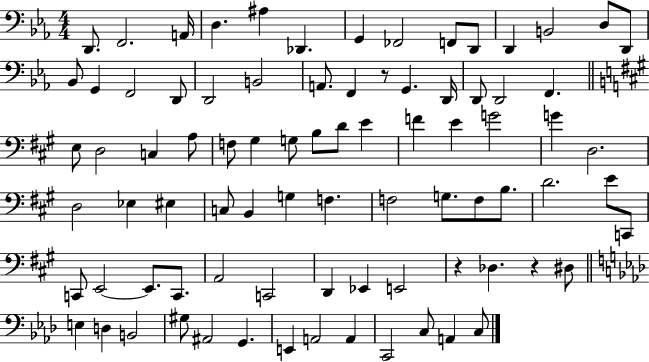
D2/e. F2/h. A2/s D3/q. A#3/q Db2/q. G2/q Fb2/h F2/e D2/e D2/q B2/h D3/e D2/e Bb2/e G2/q F2/h D2/e D2/h B2/h A2/e. F2/q R/e G2/q. D2/s D2/e D2/h F2/q. E3/e D3/h C3/q A3/e F3/e G#3/q G3/e B3/e D4/e E4/q F4/q E4/q G4/h G4/q D3/h. D3/h Eb3/q E#3/q C3/e B2/q G3/q F3/q. F3/h G3/e. F3/e B3/e. D4/h. E4/e C2/e C2/e E2/h E2/e. C2/e. A2/h C2/h D2/q Eb2/q E2/h R/q Db3/q. R/q D#3/e E3/q D3/q B2/h G#3/e A#2/h G2/q. E2/q A2/h A2/q C2/h C3/e A2/q C3/e